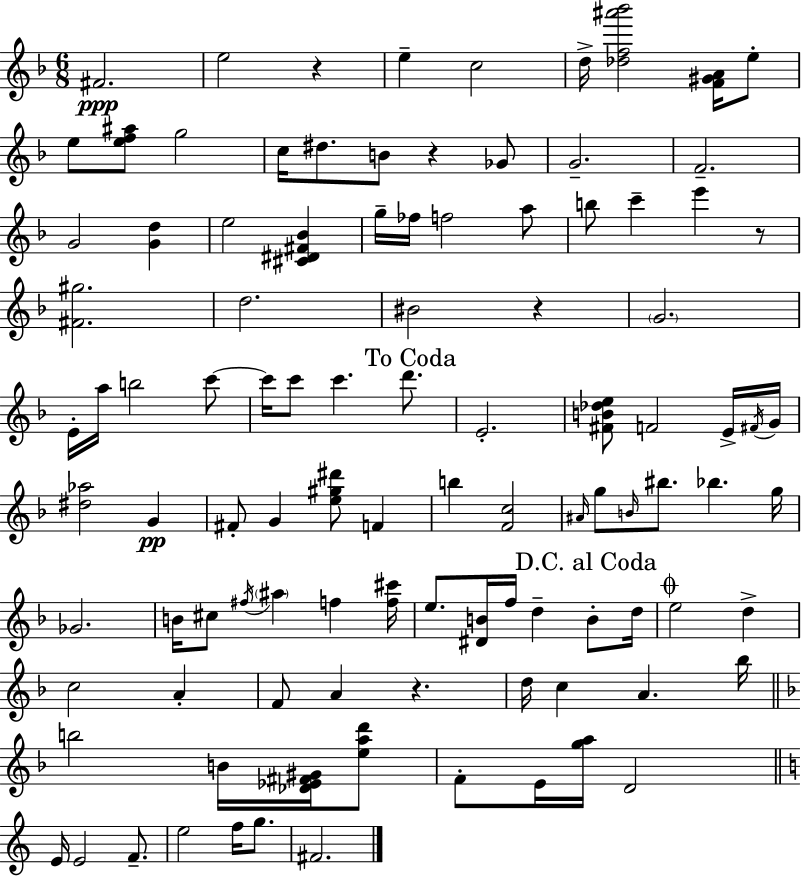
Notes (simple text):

F#4/h. E5/h R/q E5/q C5/h D5/s [Db5,F5,A#6,Bb6]/h [F4,G#4,A4]/s E5/e E5/e [E5,F5,A#5]/e G5/h C5/s D#5/e. B4/e R/q Gb4/e G4/h. F4/h. G4/h [G4,D5]/q E5/h [C#4,D#4,F#4,Bb4]/q G5/s Fb5/s F5/h A5/e B5/e C6/q E6/q R/e [F#4,G#5]/h. D5/h. B#4/h R/q G4/h. E4/s A5/s B5/h C6/e C6/s C6/e C6/q. D6/e. E4/h. [F#4,B4,Db5,E5]/e F4/h E4/s {F#4/s} G4/s [D#5,Ab5]/h G4/q F#4/e G4/q [E5,G#5,D#6]/e F4/q B5/q [F4,C5]/h {A#4/s} G5/e {B4/s} B#5/e. Bb5/q. G5/s Gb4/h. B4/s C#5/e {F#5/s} A#5/q F5/q [F5,C#6]/s E5/e. [D#4,B4]/s F5/s D5/q B4/e D5/s E5/h D5/q C5/h A4/q F4/e A4/q R/q. D5/s C5/q A4/q. Bb5/s B5/h B4/s [Db4,Eb4,F#4,G#4]/s [E5,A5,D6]/e F4/e E4/s [G5,A5]/s D4/h E4/s E4/h F4/e. E5/h F5/s G5/e. F#4/h.